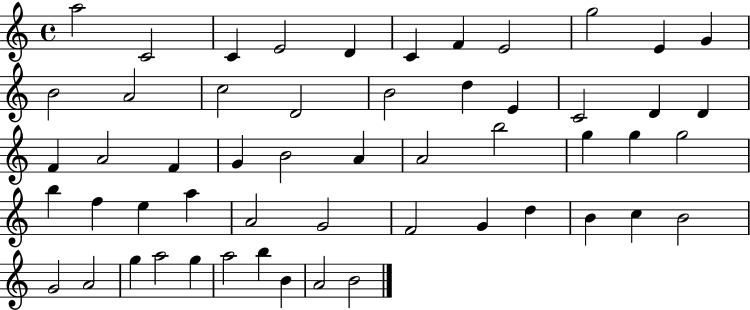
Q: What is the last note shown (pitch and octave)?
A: B4